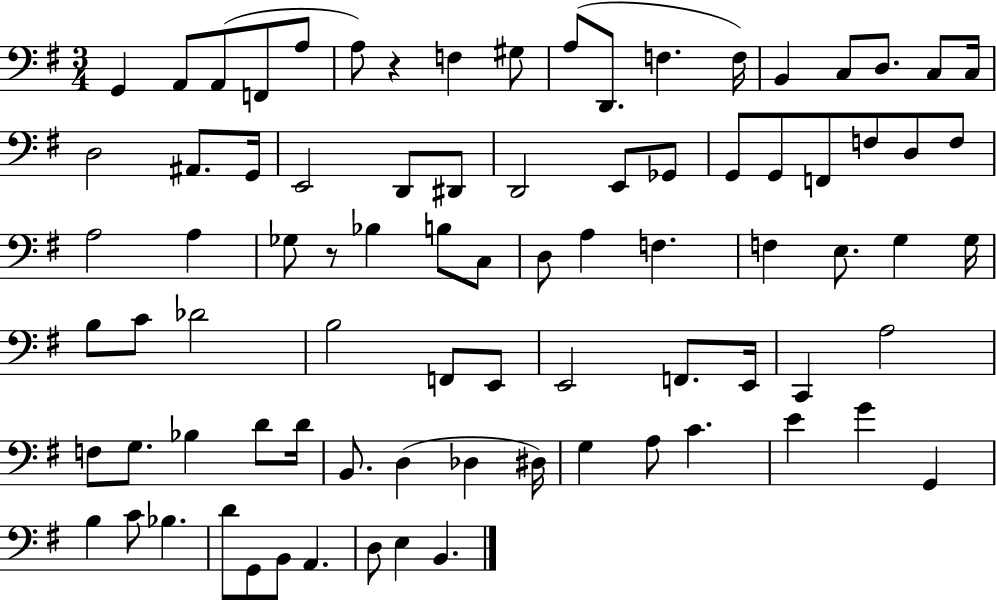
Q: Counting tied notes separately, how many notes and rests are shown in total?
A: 83